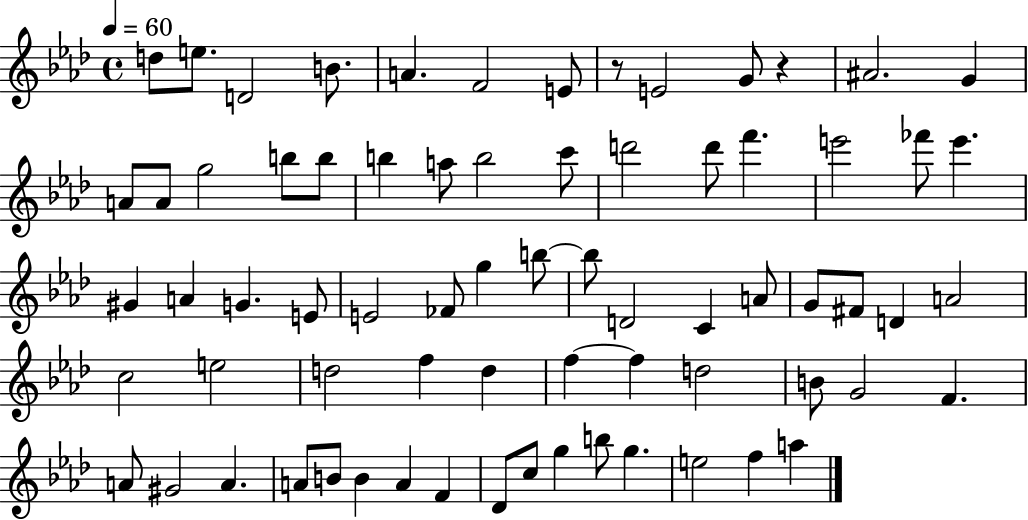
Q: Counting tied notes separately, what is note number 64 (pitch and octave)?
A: G5